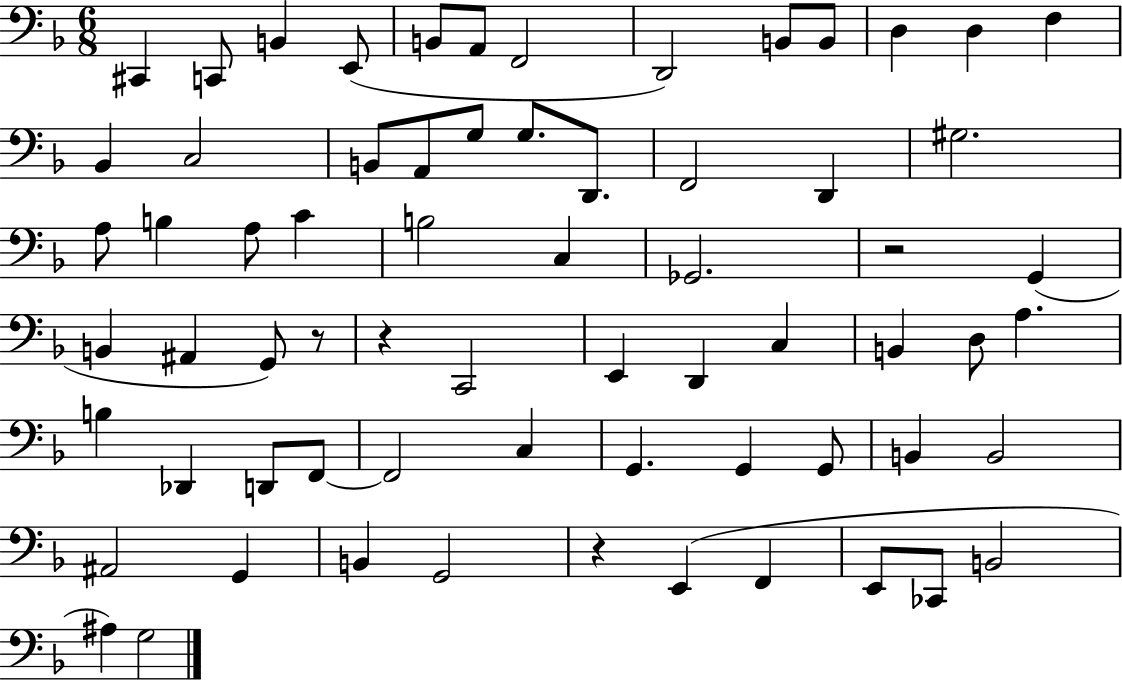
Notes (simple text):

C#2/q C2/e B2/q E2/e B2/e A2/e F2/h D2/h B2/e B2/e D3/q D3/q F3/q Bb2/q C3/h B2/e A2/e G3/e G3/e. D2/e. F2/h D2/q G#3/h. A3/e B3/q A3/e C4/q B3/h C3/q Gb2/h. R/h G2/q B2/q A#2/q G2/e R/e R/q C2/h E2/q D2/q C3/q B2/q D3/e A3/q. B3/q Db2/q D2/e F2/e F2/h C3/q G2/q. G2/q G2/e B2/q B2/h A#2/h G2/q B2/q G2/h R/q E2/q F2/q E2/e Cb2/e B2/h A#3/q G3/h